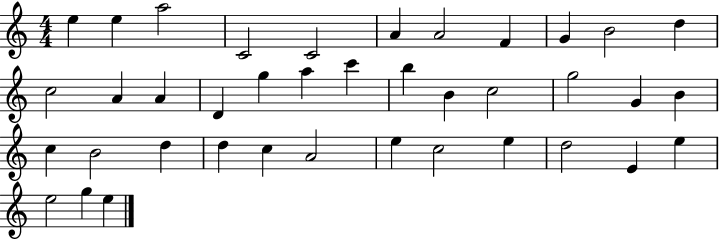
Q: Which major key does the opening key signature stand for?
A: C major